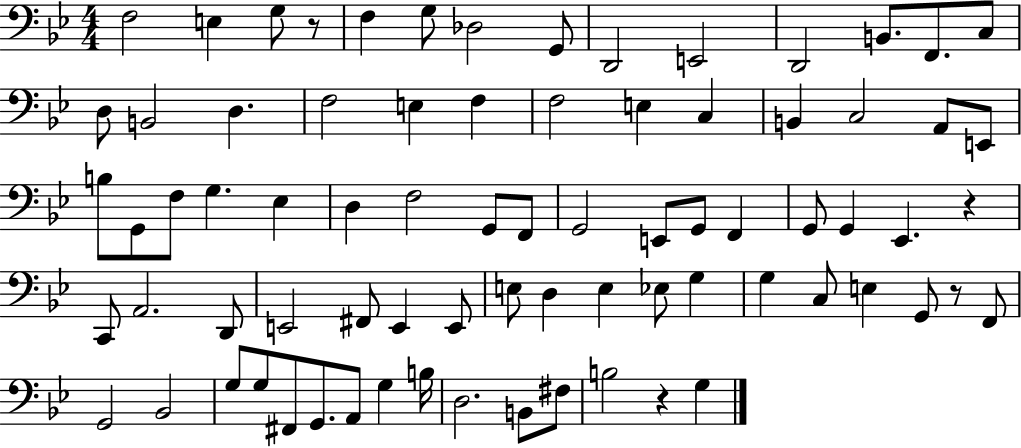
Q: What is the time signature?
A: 4/4